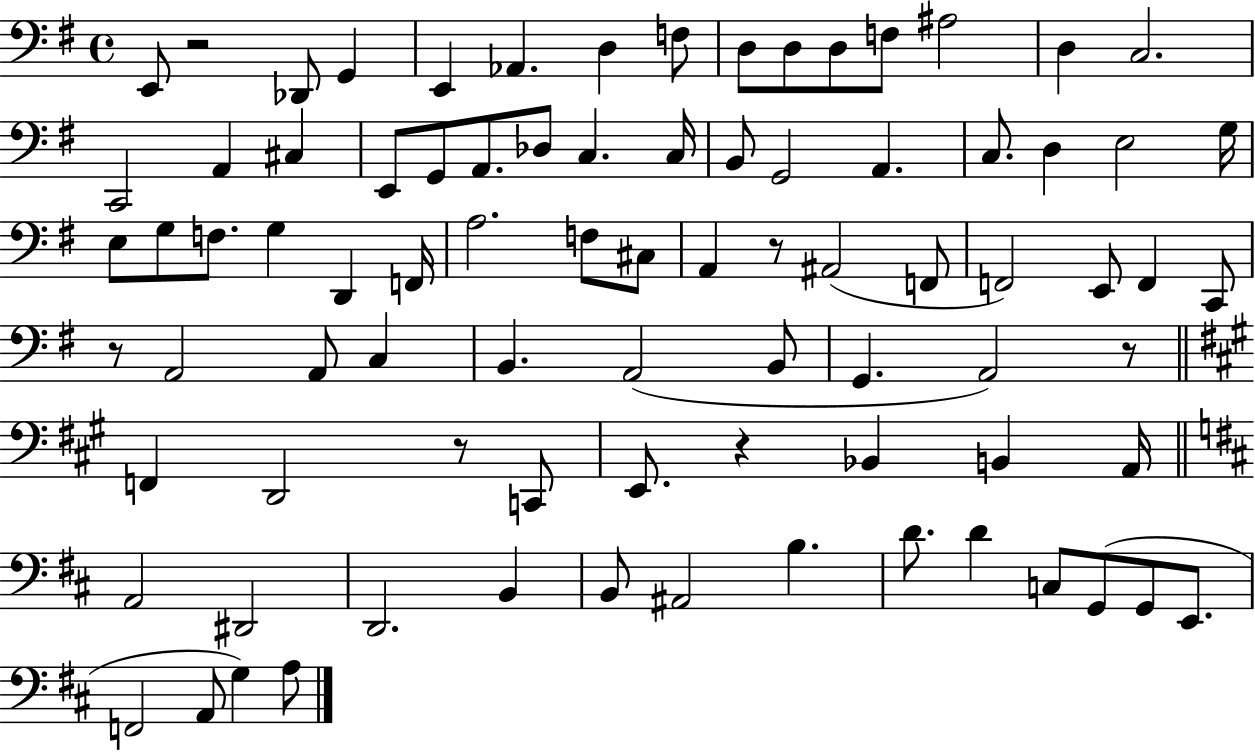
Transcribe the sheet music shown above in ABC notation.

X:1
T:
M:C
L:1/8
K:G clef=bass
E,, z4 _D,, G,,2 | E,,2 _A,,3 D,2 =F, | D, D, D, =F, ^A,4 | D,2 C,6 |
C,,4 A,,2 ^C,2 | E,, G,, A,,3/2 _D, C,3 C,/2 | B,, G,,4 A,,3 | C,3/2 D,2 E,4 G,/2 |
E, G, =F,3/2 G,2 D,,2 =F,,/2 | A,6 =F, ^C, | A,,2 z (^A,,4 =F,, | =F,,4) E,, =F,,2 C,, |
z A,,4 A,, C,2 | B,,3 (A,,4 B,, | G,,3 A,,4) z ||
K:A clef=bass
=F,,2 D,,4 z =C,, | E,,3/2 z2 _B,,2 =B,,2 A,,/2 ||
K:D clef=bass
A,,4 ^D,,4 | D,,6 B,,2 | B,, ^A,,4 B,3 | D3/2 D2 =C, (G,, G,, E,,3/2 |
=F,,4 A,, G,2) A, |]